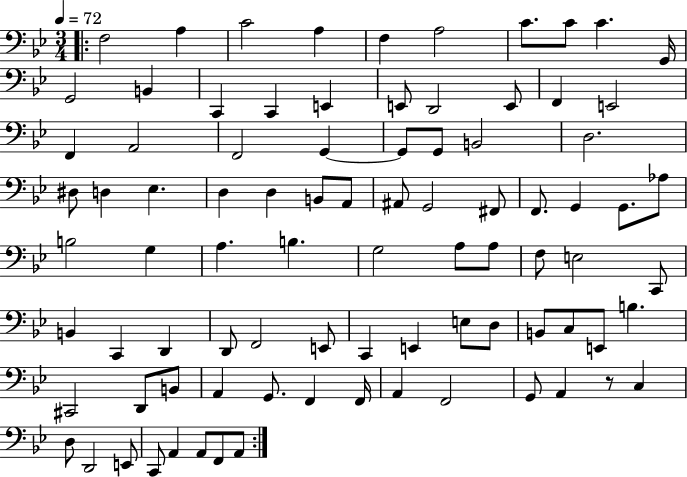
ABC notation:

X:1
T:
M:3/4
L:1/8
Q:1/4=72
K:Bb clef=bass
|: F,4 A,2 | C4 A,2 | F,2 A,4 | C3/2 C C3 G,,/2 |
G,,4 =B,,2 | C,,2 C,,2 =E,,2 | =E,, D,,4 =E,, | F,,2 =E,,4 |
F,,2 A,,4 | F,,4 G,,2- | G,, G,, =B,,4 | D,6 |
^D, =D,2 E,3 | D,2 D,2 =B,, A,, | ^A,, G,,4 ^F,, | F,,3/2 G,,2 G,,3/2 _A, |
=B,4 G,2 | A,3 =B,3 | G,4 A, A, | F, =E,4 C,, |
=B,,2 C,,2 D,,2 | D,, F,,4 =E,, | C,,2 =E,,2 =E, D, | =B,, C, =E,, =B,3 |
^C,,4 D,, =B,, | A,,2 G,,3/2 F,,2 F,,/2 | A,,2 F,,4 | G,, A,,2 z C,2 |
D, D,,4 =E,, | C,, A,,2 A,, F,, A,, :|